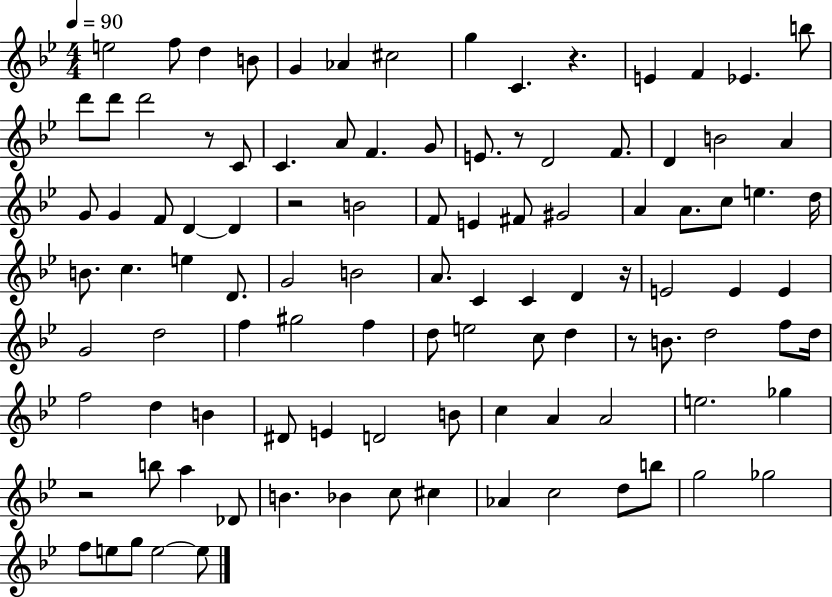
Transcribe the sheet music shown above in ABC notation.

X:1
T:
M:4/4
L:1/8
Q:1/4=90
K:Bb
=e4 f d2 =B | G2 _A2 ^c4 | g2 C3 z3 | =E2 F2 _E3 =b |
d' d' d'4 z C | C3 A F3 G | =E3/2 z D4 F3/2 | D2 =B4 A2 |
G G2 F D2- D2 | z4 =B4 | F =E2 ^F ^G4 | A2 A3/2 c =e3 d/2 |
=B3/2 c3 =e2 D3/2 | G4 =B4 | A3/2 C2 C2 D2 z/2 | =E4 =E2 =E2 |
G4 d4 | f2 ^g4 f2 | d =e4 c d2 | z =B3/2 d4 f d/2 |
f4 d2 =B2 | ^D =E2 =D4 =B | c2 A2 A4 | =e6 _g2 |
z4 =b a2 _D | =B3 _B2 c ^c2 | _A2 c4 d =b | g4 _g4 |
f =e g =e4- =e |]